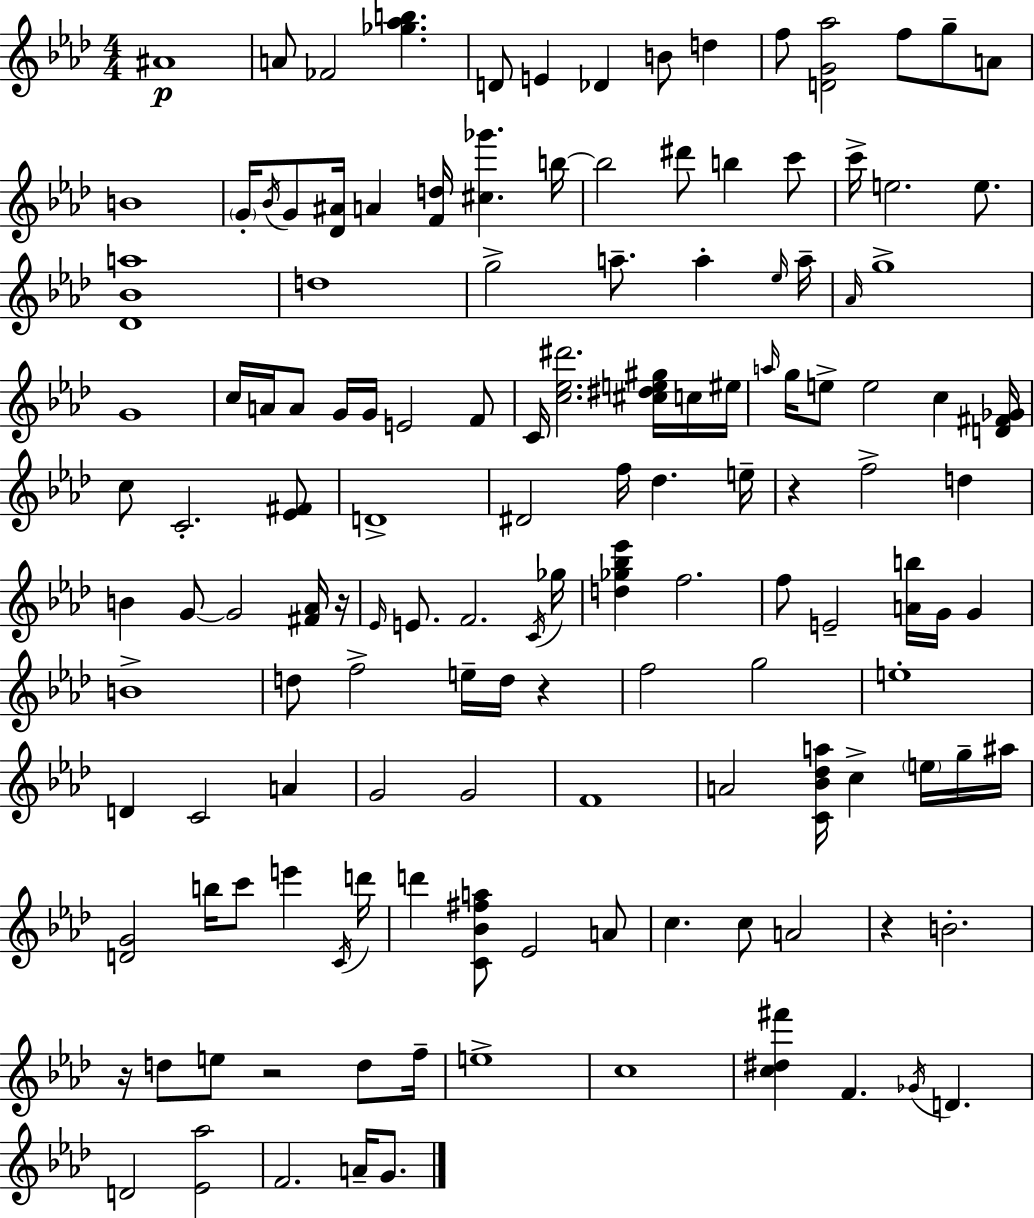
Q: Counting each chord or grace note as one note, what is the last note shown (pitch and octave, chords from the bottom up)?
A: G4